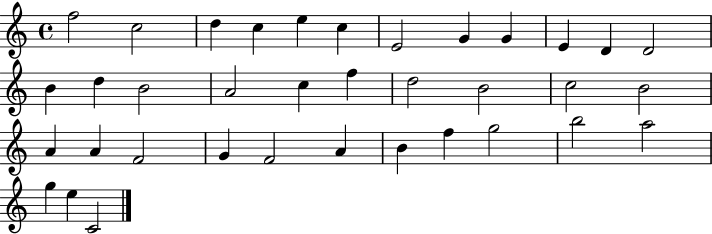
F5/h C5/h D5/q C5/q E5/q C5/q E4/h G4/q G4/q E4/q D4/q D4/h B4/q D5/q B4/h A4/h C5/q F5/q D5/h B4/h C5/h B4/h A4/q A4/q F4/h G4/q F4/h A4/q B4/q F5/q G5/h B5/h A5/h G5/q E5/q C4/h